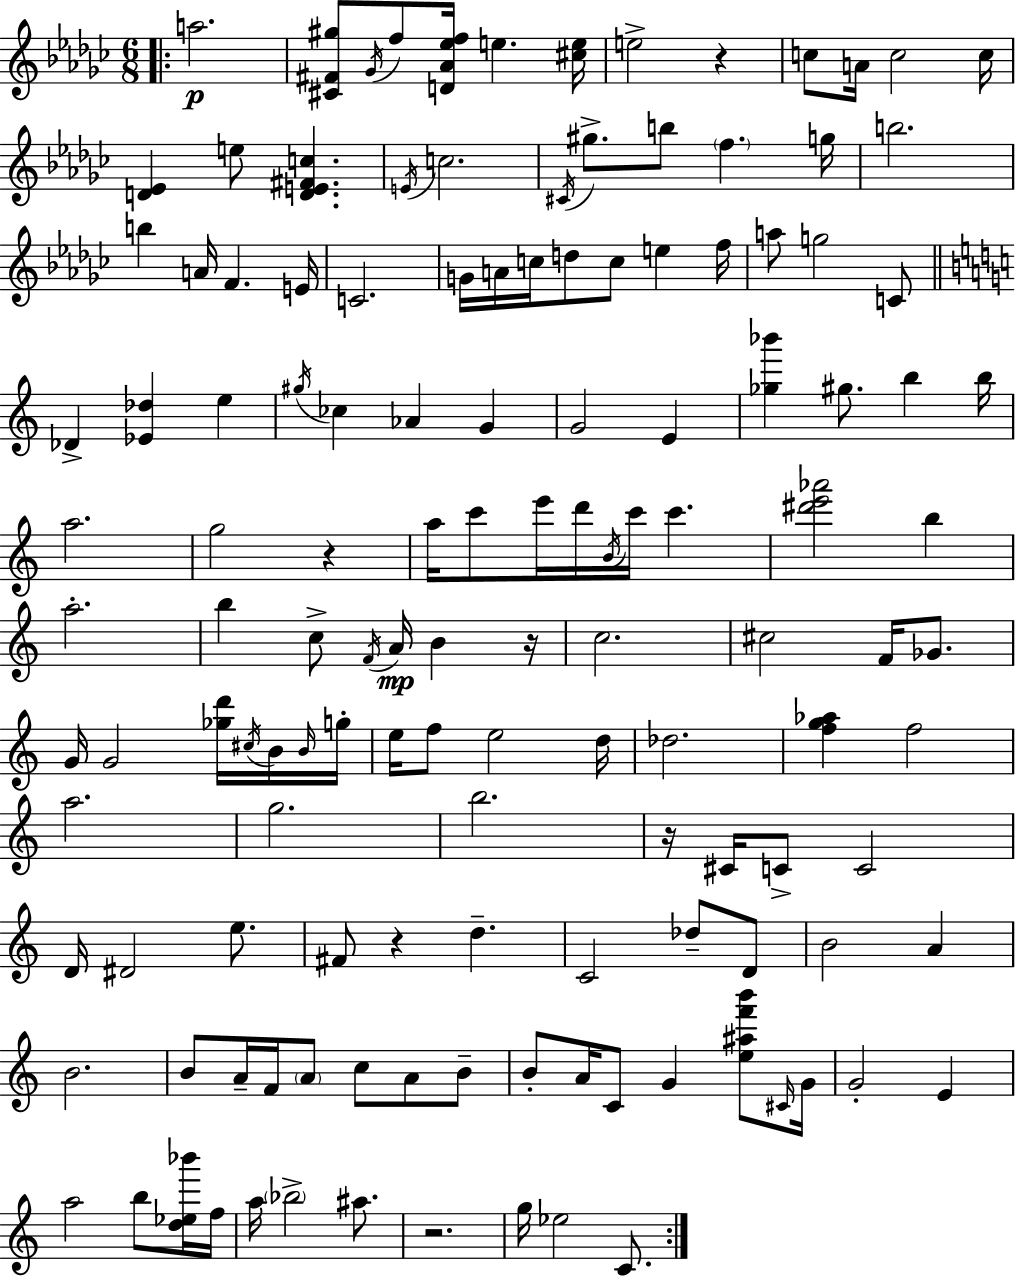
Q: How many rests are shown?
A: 6